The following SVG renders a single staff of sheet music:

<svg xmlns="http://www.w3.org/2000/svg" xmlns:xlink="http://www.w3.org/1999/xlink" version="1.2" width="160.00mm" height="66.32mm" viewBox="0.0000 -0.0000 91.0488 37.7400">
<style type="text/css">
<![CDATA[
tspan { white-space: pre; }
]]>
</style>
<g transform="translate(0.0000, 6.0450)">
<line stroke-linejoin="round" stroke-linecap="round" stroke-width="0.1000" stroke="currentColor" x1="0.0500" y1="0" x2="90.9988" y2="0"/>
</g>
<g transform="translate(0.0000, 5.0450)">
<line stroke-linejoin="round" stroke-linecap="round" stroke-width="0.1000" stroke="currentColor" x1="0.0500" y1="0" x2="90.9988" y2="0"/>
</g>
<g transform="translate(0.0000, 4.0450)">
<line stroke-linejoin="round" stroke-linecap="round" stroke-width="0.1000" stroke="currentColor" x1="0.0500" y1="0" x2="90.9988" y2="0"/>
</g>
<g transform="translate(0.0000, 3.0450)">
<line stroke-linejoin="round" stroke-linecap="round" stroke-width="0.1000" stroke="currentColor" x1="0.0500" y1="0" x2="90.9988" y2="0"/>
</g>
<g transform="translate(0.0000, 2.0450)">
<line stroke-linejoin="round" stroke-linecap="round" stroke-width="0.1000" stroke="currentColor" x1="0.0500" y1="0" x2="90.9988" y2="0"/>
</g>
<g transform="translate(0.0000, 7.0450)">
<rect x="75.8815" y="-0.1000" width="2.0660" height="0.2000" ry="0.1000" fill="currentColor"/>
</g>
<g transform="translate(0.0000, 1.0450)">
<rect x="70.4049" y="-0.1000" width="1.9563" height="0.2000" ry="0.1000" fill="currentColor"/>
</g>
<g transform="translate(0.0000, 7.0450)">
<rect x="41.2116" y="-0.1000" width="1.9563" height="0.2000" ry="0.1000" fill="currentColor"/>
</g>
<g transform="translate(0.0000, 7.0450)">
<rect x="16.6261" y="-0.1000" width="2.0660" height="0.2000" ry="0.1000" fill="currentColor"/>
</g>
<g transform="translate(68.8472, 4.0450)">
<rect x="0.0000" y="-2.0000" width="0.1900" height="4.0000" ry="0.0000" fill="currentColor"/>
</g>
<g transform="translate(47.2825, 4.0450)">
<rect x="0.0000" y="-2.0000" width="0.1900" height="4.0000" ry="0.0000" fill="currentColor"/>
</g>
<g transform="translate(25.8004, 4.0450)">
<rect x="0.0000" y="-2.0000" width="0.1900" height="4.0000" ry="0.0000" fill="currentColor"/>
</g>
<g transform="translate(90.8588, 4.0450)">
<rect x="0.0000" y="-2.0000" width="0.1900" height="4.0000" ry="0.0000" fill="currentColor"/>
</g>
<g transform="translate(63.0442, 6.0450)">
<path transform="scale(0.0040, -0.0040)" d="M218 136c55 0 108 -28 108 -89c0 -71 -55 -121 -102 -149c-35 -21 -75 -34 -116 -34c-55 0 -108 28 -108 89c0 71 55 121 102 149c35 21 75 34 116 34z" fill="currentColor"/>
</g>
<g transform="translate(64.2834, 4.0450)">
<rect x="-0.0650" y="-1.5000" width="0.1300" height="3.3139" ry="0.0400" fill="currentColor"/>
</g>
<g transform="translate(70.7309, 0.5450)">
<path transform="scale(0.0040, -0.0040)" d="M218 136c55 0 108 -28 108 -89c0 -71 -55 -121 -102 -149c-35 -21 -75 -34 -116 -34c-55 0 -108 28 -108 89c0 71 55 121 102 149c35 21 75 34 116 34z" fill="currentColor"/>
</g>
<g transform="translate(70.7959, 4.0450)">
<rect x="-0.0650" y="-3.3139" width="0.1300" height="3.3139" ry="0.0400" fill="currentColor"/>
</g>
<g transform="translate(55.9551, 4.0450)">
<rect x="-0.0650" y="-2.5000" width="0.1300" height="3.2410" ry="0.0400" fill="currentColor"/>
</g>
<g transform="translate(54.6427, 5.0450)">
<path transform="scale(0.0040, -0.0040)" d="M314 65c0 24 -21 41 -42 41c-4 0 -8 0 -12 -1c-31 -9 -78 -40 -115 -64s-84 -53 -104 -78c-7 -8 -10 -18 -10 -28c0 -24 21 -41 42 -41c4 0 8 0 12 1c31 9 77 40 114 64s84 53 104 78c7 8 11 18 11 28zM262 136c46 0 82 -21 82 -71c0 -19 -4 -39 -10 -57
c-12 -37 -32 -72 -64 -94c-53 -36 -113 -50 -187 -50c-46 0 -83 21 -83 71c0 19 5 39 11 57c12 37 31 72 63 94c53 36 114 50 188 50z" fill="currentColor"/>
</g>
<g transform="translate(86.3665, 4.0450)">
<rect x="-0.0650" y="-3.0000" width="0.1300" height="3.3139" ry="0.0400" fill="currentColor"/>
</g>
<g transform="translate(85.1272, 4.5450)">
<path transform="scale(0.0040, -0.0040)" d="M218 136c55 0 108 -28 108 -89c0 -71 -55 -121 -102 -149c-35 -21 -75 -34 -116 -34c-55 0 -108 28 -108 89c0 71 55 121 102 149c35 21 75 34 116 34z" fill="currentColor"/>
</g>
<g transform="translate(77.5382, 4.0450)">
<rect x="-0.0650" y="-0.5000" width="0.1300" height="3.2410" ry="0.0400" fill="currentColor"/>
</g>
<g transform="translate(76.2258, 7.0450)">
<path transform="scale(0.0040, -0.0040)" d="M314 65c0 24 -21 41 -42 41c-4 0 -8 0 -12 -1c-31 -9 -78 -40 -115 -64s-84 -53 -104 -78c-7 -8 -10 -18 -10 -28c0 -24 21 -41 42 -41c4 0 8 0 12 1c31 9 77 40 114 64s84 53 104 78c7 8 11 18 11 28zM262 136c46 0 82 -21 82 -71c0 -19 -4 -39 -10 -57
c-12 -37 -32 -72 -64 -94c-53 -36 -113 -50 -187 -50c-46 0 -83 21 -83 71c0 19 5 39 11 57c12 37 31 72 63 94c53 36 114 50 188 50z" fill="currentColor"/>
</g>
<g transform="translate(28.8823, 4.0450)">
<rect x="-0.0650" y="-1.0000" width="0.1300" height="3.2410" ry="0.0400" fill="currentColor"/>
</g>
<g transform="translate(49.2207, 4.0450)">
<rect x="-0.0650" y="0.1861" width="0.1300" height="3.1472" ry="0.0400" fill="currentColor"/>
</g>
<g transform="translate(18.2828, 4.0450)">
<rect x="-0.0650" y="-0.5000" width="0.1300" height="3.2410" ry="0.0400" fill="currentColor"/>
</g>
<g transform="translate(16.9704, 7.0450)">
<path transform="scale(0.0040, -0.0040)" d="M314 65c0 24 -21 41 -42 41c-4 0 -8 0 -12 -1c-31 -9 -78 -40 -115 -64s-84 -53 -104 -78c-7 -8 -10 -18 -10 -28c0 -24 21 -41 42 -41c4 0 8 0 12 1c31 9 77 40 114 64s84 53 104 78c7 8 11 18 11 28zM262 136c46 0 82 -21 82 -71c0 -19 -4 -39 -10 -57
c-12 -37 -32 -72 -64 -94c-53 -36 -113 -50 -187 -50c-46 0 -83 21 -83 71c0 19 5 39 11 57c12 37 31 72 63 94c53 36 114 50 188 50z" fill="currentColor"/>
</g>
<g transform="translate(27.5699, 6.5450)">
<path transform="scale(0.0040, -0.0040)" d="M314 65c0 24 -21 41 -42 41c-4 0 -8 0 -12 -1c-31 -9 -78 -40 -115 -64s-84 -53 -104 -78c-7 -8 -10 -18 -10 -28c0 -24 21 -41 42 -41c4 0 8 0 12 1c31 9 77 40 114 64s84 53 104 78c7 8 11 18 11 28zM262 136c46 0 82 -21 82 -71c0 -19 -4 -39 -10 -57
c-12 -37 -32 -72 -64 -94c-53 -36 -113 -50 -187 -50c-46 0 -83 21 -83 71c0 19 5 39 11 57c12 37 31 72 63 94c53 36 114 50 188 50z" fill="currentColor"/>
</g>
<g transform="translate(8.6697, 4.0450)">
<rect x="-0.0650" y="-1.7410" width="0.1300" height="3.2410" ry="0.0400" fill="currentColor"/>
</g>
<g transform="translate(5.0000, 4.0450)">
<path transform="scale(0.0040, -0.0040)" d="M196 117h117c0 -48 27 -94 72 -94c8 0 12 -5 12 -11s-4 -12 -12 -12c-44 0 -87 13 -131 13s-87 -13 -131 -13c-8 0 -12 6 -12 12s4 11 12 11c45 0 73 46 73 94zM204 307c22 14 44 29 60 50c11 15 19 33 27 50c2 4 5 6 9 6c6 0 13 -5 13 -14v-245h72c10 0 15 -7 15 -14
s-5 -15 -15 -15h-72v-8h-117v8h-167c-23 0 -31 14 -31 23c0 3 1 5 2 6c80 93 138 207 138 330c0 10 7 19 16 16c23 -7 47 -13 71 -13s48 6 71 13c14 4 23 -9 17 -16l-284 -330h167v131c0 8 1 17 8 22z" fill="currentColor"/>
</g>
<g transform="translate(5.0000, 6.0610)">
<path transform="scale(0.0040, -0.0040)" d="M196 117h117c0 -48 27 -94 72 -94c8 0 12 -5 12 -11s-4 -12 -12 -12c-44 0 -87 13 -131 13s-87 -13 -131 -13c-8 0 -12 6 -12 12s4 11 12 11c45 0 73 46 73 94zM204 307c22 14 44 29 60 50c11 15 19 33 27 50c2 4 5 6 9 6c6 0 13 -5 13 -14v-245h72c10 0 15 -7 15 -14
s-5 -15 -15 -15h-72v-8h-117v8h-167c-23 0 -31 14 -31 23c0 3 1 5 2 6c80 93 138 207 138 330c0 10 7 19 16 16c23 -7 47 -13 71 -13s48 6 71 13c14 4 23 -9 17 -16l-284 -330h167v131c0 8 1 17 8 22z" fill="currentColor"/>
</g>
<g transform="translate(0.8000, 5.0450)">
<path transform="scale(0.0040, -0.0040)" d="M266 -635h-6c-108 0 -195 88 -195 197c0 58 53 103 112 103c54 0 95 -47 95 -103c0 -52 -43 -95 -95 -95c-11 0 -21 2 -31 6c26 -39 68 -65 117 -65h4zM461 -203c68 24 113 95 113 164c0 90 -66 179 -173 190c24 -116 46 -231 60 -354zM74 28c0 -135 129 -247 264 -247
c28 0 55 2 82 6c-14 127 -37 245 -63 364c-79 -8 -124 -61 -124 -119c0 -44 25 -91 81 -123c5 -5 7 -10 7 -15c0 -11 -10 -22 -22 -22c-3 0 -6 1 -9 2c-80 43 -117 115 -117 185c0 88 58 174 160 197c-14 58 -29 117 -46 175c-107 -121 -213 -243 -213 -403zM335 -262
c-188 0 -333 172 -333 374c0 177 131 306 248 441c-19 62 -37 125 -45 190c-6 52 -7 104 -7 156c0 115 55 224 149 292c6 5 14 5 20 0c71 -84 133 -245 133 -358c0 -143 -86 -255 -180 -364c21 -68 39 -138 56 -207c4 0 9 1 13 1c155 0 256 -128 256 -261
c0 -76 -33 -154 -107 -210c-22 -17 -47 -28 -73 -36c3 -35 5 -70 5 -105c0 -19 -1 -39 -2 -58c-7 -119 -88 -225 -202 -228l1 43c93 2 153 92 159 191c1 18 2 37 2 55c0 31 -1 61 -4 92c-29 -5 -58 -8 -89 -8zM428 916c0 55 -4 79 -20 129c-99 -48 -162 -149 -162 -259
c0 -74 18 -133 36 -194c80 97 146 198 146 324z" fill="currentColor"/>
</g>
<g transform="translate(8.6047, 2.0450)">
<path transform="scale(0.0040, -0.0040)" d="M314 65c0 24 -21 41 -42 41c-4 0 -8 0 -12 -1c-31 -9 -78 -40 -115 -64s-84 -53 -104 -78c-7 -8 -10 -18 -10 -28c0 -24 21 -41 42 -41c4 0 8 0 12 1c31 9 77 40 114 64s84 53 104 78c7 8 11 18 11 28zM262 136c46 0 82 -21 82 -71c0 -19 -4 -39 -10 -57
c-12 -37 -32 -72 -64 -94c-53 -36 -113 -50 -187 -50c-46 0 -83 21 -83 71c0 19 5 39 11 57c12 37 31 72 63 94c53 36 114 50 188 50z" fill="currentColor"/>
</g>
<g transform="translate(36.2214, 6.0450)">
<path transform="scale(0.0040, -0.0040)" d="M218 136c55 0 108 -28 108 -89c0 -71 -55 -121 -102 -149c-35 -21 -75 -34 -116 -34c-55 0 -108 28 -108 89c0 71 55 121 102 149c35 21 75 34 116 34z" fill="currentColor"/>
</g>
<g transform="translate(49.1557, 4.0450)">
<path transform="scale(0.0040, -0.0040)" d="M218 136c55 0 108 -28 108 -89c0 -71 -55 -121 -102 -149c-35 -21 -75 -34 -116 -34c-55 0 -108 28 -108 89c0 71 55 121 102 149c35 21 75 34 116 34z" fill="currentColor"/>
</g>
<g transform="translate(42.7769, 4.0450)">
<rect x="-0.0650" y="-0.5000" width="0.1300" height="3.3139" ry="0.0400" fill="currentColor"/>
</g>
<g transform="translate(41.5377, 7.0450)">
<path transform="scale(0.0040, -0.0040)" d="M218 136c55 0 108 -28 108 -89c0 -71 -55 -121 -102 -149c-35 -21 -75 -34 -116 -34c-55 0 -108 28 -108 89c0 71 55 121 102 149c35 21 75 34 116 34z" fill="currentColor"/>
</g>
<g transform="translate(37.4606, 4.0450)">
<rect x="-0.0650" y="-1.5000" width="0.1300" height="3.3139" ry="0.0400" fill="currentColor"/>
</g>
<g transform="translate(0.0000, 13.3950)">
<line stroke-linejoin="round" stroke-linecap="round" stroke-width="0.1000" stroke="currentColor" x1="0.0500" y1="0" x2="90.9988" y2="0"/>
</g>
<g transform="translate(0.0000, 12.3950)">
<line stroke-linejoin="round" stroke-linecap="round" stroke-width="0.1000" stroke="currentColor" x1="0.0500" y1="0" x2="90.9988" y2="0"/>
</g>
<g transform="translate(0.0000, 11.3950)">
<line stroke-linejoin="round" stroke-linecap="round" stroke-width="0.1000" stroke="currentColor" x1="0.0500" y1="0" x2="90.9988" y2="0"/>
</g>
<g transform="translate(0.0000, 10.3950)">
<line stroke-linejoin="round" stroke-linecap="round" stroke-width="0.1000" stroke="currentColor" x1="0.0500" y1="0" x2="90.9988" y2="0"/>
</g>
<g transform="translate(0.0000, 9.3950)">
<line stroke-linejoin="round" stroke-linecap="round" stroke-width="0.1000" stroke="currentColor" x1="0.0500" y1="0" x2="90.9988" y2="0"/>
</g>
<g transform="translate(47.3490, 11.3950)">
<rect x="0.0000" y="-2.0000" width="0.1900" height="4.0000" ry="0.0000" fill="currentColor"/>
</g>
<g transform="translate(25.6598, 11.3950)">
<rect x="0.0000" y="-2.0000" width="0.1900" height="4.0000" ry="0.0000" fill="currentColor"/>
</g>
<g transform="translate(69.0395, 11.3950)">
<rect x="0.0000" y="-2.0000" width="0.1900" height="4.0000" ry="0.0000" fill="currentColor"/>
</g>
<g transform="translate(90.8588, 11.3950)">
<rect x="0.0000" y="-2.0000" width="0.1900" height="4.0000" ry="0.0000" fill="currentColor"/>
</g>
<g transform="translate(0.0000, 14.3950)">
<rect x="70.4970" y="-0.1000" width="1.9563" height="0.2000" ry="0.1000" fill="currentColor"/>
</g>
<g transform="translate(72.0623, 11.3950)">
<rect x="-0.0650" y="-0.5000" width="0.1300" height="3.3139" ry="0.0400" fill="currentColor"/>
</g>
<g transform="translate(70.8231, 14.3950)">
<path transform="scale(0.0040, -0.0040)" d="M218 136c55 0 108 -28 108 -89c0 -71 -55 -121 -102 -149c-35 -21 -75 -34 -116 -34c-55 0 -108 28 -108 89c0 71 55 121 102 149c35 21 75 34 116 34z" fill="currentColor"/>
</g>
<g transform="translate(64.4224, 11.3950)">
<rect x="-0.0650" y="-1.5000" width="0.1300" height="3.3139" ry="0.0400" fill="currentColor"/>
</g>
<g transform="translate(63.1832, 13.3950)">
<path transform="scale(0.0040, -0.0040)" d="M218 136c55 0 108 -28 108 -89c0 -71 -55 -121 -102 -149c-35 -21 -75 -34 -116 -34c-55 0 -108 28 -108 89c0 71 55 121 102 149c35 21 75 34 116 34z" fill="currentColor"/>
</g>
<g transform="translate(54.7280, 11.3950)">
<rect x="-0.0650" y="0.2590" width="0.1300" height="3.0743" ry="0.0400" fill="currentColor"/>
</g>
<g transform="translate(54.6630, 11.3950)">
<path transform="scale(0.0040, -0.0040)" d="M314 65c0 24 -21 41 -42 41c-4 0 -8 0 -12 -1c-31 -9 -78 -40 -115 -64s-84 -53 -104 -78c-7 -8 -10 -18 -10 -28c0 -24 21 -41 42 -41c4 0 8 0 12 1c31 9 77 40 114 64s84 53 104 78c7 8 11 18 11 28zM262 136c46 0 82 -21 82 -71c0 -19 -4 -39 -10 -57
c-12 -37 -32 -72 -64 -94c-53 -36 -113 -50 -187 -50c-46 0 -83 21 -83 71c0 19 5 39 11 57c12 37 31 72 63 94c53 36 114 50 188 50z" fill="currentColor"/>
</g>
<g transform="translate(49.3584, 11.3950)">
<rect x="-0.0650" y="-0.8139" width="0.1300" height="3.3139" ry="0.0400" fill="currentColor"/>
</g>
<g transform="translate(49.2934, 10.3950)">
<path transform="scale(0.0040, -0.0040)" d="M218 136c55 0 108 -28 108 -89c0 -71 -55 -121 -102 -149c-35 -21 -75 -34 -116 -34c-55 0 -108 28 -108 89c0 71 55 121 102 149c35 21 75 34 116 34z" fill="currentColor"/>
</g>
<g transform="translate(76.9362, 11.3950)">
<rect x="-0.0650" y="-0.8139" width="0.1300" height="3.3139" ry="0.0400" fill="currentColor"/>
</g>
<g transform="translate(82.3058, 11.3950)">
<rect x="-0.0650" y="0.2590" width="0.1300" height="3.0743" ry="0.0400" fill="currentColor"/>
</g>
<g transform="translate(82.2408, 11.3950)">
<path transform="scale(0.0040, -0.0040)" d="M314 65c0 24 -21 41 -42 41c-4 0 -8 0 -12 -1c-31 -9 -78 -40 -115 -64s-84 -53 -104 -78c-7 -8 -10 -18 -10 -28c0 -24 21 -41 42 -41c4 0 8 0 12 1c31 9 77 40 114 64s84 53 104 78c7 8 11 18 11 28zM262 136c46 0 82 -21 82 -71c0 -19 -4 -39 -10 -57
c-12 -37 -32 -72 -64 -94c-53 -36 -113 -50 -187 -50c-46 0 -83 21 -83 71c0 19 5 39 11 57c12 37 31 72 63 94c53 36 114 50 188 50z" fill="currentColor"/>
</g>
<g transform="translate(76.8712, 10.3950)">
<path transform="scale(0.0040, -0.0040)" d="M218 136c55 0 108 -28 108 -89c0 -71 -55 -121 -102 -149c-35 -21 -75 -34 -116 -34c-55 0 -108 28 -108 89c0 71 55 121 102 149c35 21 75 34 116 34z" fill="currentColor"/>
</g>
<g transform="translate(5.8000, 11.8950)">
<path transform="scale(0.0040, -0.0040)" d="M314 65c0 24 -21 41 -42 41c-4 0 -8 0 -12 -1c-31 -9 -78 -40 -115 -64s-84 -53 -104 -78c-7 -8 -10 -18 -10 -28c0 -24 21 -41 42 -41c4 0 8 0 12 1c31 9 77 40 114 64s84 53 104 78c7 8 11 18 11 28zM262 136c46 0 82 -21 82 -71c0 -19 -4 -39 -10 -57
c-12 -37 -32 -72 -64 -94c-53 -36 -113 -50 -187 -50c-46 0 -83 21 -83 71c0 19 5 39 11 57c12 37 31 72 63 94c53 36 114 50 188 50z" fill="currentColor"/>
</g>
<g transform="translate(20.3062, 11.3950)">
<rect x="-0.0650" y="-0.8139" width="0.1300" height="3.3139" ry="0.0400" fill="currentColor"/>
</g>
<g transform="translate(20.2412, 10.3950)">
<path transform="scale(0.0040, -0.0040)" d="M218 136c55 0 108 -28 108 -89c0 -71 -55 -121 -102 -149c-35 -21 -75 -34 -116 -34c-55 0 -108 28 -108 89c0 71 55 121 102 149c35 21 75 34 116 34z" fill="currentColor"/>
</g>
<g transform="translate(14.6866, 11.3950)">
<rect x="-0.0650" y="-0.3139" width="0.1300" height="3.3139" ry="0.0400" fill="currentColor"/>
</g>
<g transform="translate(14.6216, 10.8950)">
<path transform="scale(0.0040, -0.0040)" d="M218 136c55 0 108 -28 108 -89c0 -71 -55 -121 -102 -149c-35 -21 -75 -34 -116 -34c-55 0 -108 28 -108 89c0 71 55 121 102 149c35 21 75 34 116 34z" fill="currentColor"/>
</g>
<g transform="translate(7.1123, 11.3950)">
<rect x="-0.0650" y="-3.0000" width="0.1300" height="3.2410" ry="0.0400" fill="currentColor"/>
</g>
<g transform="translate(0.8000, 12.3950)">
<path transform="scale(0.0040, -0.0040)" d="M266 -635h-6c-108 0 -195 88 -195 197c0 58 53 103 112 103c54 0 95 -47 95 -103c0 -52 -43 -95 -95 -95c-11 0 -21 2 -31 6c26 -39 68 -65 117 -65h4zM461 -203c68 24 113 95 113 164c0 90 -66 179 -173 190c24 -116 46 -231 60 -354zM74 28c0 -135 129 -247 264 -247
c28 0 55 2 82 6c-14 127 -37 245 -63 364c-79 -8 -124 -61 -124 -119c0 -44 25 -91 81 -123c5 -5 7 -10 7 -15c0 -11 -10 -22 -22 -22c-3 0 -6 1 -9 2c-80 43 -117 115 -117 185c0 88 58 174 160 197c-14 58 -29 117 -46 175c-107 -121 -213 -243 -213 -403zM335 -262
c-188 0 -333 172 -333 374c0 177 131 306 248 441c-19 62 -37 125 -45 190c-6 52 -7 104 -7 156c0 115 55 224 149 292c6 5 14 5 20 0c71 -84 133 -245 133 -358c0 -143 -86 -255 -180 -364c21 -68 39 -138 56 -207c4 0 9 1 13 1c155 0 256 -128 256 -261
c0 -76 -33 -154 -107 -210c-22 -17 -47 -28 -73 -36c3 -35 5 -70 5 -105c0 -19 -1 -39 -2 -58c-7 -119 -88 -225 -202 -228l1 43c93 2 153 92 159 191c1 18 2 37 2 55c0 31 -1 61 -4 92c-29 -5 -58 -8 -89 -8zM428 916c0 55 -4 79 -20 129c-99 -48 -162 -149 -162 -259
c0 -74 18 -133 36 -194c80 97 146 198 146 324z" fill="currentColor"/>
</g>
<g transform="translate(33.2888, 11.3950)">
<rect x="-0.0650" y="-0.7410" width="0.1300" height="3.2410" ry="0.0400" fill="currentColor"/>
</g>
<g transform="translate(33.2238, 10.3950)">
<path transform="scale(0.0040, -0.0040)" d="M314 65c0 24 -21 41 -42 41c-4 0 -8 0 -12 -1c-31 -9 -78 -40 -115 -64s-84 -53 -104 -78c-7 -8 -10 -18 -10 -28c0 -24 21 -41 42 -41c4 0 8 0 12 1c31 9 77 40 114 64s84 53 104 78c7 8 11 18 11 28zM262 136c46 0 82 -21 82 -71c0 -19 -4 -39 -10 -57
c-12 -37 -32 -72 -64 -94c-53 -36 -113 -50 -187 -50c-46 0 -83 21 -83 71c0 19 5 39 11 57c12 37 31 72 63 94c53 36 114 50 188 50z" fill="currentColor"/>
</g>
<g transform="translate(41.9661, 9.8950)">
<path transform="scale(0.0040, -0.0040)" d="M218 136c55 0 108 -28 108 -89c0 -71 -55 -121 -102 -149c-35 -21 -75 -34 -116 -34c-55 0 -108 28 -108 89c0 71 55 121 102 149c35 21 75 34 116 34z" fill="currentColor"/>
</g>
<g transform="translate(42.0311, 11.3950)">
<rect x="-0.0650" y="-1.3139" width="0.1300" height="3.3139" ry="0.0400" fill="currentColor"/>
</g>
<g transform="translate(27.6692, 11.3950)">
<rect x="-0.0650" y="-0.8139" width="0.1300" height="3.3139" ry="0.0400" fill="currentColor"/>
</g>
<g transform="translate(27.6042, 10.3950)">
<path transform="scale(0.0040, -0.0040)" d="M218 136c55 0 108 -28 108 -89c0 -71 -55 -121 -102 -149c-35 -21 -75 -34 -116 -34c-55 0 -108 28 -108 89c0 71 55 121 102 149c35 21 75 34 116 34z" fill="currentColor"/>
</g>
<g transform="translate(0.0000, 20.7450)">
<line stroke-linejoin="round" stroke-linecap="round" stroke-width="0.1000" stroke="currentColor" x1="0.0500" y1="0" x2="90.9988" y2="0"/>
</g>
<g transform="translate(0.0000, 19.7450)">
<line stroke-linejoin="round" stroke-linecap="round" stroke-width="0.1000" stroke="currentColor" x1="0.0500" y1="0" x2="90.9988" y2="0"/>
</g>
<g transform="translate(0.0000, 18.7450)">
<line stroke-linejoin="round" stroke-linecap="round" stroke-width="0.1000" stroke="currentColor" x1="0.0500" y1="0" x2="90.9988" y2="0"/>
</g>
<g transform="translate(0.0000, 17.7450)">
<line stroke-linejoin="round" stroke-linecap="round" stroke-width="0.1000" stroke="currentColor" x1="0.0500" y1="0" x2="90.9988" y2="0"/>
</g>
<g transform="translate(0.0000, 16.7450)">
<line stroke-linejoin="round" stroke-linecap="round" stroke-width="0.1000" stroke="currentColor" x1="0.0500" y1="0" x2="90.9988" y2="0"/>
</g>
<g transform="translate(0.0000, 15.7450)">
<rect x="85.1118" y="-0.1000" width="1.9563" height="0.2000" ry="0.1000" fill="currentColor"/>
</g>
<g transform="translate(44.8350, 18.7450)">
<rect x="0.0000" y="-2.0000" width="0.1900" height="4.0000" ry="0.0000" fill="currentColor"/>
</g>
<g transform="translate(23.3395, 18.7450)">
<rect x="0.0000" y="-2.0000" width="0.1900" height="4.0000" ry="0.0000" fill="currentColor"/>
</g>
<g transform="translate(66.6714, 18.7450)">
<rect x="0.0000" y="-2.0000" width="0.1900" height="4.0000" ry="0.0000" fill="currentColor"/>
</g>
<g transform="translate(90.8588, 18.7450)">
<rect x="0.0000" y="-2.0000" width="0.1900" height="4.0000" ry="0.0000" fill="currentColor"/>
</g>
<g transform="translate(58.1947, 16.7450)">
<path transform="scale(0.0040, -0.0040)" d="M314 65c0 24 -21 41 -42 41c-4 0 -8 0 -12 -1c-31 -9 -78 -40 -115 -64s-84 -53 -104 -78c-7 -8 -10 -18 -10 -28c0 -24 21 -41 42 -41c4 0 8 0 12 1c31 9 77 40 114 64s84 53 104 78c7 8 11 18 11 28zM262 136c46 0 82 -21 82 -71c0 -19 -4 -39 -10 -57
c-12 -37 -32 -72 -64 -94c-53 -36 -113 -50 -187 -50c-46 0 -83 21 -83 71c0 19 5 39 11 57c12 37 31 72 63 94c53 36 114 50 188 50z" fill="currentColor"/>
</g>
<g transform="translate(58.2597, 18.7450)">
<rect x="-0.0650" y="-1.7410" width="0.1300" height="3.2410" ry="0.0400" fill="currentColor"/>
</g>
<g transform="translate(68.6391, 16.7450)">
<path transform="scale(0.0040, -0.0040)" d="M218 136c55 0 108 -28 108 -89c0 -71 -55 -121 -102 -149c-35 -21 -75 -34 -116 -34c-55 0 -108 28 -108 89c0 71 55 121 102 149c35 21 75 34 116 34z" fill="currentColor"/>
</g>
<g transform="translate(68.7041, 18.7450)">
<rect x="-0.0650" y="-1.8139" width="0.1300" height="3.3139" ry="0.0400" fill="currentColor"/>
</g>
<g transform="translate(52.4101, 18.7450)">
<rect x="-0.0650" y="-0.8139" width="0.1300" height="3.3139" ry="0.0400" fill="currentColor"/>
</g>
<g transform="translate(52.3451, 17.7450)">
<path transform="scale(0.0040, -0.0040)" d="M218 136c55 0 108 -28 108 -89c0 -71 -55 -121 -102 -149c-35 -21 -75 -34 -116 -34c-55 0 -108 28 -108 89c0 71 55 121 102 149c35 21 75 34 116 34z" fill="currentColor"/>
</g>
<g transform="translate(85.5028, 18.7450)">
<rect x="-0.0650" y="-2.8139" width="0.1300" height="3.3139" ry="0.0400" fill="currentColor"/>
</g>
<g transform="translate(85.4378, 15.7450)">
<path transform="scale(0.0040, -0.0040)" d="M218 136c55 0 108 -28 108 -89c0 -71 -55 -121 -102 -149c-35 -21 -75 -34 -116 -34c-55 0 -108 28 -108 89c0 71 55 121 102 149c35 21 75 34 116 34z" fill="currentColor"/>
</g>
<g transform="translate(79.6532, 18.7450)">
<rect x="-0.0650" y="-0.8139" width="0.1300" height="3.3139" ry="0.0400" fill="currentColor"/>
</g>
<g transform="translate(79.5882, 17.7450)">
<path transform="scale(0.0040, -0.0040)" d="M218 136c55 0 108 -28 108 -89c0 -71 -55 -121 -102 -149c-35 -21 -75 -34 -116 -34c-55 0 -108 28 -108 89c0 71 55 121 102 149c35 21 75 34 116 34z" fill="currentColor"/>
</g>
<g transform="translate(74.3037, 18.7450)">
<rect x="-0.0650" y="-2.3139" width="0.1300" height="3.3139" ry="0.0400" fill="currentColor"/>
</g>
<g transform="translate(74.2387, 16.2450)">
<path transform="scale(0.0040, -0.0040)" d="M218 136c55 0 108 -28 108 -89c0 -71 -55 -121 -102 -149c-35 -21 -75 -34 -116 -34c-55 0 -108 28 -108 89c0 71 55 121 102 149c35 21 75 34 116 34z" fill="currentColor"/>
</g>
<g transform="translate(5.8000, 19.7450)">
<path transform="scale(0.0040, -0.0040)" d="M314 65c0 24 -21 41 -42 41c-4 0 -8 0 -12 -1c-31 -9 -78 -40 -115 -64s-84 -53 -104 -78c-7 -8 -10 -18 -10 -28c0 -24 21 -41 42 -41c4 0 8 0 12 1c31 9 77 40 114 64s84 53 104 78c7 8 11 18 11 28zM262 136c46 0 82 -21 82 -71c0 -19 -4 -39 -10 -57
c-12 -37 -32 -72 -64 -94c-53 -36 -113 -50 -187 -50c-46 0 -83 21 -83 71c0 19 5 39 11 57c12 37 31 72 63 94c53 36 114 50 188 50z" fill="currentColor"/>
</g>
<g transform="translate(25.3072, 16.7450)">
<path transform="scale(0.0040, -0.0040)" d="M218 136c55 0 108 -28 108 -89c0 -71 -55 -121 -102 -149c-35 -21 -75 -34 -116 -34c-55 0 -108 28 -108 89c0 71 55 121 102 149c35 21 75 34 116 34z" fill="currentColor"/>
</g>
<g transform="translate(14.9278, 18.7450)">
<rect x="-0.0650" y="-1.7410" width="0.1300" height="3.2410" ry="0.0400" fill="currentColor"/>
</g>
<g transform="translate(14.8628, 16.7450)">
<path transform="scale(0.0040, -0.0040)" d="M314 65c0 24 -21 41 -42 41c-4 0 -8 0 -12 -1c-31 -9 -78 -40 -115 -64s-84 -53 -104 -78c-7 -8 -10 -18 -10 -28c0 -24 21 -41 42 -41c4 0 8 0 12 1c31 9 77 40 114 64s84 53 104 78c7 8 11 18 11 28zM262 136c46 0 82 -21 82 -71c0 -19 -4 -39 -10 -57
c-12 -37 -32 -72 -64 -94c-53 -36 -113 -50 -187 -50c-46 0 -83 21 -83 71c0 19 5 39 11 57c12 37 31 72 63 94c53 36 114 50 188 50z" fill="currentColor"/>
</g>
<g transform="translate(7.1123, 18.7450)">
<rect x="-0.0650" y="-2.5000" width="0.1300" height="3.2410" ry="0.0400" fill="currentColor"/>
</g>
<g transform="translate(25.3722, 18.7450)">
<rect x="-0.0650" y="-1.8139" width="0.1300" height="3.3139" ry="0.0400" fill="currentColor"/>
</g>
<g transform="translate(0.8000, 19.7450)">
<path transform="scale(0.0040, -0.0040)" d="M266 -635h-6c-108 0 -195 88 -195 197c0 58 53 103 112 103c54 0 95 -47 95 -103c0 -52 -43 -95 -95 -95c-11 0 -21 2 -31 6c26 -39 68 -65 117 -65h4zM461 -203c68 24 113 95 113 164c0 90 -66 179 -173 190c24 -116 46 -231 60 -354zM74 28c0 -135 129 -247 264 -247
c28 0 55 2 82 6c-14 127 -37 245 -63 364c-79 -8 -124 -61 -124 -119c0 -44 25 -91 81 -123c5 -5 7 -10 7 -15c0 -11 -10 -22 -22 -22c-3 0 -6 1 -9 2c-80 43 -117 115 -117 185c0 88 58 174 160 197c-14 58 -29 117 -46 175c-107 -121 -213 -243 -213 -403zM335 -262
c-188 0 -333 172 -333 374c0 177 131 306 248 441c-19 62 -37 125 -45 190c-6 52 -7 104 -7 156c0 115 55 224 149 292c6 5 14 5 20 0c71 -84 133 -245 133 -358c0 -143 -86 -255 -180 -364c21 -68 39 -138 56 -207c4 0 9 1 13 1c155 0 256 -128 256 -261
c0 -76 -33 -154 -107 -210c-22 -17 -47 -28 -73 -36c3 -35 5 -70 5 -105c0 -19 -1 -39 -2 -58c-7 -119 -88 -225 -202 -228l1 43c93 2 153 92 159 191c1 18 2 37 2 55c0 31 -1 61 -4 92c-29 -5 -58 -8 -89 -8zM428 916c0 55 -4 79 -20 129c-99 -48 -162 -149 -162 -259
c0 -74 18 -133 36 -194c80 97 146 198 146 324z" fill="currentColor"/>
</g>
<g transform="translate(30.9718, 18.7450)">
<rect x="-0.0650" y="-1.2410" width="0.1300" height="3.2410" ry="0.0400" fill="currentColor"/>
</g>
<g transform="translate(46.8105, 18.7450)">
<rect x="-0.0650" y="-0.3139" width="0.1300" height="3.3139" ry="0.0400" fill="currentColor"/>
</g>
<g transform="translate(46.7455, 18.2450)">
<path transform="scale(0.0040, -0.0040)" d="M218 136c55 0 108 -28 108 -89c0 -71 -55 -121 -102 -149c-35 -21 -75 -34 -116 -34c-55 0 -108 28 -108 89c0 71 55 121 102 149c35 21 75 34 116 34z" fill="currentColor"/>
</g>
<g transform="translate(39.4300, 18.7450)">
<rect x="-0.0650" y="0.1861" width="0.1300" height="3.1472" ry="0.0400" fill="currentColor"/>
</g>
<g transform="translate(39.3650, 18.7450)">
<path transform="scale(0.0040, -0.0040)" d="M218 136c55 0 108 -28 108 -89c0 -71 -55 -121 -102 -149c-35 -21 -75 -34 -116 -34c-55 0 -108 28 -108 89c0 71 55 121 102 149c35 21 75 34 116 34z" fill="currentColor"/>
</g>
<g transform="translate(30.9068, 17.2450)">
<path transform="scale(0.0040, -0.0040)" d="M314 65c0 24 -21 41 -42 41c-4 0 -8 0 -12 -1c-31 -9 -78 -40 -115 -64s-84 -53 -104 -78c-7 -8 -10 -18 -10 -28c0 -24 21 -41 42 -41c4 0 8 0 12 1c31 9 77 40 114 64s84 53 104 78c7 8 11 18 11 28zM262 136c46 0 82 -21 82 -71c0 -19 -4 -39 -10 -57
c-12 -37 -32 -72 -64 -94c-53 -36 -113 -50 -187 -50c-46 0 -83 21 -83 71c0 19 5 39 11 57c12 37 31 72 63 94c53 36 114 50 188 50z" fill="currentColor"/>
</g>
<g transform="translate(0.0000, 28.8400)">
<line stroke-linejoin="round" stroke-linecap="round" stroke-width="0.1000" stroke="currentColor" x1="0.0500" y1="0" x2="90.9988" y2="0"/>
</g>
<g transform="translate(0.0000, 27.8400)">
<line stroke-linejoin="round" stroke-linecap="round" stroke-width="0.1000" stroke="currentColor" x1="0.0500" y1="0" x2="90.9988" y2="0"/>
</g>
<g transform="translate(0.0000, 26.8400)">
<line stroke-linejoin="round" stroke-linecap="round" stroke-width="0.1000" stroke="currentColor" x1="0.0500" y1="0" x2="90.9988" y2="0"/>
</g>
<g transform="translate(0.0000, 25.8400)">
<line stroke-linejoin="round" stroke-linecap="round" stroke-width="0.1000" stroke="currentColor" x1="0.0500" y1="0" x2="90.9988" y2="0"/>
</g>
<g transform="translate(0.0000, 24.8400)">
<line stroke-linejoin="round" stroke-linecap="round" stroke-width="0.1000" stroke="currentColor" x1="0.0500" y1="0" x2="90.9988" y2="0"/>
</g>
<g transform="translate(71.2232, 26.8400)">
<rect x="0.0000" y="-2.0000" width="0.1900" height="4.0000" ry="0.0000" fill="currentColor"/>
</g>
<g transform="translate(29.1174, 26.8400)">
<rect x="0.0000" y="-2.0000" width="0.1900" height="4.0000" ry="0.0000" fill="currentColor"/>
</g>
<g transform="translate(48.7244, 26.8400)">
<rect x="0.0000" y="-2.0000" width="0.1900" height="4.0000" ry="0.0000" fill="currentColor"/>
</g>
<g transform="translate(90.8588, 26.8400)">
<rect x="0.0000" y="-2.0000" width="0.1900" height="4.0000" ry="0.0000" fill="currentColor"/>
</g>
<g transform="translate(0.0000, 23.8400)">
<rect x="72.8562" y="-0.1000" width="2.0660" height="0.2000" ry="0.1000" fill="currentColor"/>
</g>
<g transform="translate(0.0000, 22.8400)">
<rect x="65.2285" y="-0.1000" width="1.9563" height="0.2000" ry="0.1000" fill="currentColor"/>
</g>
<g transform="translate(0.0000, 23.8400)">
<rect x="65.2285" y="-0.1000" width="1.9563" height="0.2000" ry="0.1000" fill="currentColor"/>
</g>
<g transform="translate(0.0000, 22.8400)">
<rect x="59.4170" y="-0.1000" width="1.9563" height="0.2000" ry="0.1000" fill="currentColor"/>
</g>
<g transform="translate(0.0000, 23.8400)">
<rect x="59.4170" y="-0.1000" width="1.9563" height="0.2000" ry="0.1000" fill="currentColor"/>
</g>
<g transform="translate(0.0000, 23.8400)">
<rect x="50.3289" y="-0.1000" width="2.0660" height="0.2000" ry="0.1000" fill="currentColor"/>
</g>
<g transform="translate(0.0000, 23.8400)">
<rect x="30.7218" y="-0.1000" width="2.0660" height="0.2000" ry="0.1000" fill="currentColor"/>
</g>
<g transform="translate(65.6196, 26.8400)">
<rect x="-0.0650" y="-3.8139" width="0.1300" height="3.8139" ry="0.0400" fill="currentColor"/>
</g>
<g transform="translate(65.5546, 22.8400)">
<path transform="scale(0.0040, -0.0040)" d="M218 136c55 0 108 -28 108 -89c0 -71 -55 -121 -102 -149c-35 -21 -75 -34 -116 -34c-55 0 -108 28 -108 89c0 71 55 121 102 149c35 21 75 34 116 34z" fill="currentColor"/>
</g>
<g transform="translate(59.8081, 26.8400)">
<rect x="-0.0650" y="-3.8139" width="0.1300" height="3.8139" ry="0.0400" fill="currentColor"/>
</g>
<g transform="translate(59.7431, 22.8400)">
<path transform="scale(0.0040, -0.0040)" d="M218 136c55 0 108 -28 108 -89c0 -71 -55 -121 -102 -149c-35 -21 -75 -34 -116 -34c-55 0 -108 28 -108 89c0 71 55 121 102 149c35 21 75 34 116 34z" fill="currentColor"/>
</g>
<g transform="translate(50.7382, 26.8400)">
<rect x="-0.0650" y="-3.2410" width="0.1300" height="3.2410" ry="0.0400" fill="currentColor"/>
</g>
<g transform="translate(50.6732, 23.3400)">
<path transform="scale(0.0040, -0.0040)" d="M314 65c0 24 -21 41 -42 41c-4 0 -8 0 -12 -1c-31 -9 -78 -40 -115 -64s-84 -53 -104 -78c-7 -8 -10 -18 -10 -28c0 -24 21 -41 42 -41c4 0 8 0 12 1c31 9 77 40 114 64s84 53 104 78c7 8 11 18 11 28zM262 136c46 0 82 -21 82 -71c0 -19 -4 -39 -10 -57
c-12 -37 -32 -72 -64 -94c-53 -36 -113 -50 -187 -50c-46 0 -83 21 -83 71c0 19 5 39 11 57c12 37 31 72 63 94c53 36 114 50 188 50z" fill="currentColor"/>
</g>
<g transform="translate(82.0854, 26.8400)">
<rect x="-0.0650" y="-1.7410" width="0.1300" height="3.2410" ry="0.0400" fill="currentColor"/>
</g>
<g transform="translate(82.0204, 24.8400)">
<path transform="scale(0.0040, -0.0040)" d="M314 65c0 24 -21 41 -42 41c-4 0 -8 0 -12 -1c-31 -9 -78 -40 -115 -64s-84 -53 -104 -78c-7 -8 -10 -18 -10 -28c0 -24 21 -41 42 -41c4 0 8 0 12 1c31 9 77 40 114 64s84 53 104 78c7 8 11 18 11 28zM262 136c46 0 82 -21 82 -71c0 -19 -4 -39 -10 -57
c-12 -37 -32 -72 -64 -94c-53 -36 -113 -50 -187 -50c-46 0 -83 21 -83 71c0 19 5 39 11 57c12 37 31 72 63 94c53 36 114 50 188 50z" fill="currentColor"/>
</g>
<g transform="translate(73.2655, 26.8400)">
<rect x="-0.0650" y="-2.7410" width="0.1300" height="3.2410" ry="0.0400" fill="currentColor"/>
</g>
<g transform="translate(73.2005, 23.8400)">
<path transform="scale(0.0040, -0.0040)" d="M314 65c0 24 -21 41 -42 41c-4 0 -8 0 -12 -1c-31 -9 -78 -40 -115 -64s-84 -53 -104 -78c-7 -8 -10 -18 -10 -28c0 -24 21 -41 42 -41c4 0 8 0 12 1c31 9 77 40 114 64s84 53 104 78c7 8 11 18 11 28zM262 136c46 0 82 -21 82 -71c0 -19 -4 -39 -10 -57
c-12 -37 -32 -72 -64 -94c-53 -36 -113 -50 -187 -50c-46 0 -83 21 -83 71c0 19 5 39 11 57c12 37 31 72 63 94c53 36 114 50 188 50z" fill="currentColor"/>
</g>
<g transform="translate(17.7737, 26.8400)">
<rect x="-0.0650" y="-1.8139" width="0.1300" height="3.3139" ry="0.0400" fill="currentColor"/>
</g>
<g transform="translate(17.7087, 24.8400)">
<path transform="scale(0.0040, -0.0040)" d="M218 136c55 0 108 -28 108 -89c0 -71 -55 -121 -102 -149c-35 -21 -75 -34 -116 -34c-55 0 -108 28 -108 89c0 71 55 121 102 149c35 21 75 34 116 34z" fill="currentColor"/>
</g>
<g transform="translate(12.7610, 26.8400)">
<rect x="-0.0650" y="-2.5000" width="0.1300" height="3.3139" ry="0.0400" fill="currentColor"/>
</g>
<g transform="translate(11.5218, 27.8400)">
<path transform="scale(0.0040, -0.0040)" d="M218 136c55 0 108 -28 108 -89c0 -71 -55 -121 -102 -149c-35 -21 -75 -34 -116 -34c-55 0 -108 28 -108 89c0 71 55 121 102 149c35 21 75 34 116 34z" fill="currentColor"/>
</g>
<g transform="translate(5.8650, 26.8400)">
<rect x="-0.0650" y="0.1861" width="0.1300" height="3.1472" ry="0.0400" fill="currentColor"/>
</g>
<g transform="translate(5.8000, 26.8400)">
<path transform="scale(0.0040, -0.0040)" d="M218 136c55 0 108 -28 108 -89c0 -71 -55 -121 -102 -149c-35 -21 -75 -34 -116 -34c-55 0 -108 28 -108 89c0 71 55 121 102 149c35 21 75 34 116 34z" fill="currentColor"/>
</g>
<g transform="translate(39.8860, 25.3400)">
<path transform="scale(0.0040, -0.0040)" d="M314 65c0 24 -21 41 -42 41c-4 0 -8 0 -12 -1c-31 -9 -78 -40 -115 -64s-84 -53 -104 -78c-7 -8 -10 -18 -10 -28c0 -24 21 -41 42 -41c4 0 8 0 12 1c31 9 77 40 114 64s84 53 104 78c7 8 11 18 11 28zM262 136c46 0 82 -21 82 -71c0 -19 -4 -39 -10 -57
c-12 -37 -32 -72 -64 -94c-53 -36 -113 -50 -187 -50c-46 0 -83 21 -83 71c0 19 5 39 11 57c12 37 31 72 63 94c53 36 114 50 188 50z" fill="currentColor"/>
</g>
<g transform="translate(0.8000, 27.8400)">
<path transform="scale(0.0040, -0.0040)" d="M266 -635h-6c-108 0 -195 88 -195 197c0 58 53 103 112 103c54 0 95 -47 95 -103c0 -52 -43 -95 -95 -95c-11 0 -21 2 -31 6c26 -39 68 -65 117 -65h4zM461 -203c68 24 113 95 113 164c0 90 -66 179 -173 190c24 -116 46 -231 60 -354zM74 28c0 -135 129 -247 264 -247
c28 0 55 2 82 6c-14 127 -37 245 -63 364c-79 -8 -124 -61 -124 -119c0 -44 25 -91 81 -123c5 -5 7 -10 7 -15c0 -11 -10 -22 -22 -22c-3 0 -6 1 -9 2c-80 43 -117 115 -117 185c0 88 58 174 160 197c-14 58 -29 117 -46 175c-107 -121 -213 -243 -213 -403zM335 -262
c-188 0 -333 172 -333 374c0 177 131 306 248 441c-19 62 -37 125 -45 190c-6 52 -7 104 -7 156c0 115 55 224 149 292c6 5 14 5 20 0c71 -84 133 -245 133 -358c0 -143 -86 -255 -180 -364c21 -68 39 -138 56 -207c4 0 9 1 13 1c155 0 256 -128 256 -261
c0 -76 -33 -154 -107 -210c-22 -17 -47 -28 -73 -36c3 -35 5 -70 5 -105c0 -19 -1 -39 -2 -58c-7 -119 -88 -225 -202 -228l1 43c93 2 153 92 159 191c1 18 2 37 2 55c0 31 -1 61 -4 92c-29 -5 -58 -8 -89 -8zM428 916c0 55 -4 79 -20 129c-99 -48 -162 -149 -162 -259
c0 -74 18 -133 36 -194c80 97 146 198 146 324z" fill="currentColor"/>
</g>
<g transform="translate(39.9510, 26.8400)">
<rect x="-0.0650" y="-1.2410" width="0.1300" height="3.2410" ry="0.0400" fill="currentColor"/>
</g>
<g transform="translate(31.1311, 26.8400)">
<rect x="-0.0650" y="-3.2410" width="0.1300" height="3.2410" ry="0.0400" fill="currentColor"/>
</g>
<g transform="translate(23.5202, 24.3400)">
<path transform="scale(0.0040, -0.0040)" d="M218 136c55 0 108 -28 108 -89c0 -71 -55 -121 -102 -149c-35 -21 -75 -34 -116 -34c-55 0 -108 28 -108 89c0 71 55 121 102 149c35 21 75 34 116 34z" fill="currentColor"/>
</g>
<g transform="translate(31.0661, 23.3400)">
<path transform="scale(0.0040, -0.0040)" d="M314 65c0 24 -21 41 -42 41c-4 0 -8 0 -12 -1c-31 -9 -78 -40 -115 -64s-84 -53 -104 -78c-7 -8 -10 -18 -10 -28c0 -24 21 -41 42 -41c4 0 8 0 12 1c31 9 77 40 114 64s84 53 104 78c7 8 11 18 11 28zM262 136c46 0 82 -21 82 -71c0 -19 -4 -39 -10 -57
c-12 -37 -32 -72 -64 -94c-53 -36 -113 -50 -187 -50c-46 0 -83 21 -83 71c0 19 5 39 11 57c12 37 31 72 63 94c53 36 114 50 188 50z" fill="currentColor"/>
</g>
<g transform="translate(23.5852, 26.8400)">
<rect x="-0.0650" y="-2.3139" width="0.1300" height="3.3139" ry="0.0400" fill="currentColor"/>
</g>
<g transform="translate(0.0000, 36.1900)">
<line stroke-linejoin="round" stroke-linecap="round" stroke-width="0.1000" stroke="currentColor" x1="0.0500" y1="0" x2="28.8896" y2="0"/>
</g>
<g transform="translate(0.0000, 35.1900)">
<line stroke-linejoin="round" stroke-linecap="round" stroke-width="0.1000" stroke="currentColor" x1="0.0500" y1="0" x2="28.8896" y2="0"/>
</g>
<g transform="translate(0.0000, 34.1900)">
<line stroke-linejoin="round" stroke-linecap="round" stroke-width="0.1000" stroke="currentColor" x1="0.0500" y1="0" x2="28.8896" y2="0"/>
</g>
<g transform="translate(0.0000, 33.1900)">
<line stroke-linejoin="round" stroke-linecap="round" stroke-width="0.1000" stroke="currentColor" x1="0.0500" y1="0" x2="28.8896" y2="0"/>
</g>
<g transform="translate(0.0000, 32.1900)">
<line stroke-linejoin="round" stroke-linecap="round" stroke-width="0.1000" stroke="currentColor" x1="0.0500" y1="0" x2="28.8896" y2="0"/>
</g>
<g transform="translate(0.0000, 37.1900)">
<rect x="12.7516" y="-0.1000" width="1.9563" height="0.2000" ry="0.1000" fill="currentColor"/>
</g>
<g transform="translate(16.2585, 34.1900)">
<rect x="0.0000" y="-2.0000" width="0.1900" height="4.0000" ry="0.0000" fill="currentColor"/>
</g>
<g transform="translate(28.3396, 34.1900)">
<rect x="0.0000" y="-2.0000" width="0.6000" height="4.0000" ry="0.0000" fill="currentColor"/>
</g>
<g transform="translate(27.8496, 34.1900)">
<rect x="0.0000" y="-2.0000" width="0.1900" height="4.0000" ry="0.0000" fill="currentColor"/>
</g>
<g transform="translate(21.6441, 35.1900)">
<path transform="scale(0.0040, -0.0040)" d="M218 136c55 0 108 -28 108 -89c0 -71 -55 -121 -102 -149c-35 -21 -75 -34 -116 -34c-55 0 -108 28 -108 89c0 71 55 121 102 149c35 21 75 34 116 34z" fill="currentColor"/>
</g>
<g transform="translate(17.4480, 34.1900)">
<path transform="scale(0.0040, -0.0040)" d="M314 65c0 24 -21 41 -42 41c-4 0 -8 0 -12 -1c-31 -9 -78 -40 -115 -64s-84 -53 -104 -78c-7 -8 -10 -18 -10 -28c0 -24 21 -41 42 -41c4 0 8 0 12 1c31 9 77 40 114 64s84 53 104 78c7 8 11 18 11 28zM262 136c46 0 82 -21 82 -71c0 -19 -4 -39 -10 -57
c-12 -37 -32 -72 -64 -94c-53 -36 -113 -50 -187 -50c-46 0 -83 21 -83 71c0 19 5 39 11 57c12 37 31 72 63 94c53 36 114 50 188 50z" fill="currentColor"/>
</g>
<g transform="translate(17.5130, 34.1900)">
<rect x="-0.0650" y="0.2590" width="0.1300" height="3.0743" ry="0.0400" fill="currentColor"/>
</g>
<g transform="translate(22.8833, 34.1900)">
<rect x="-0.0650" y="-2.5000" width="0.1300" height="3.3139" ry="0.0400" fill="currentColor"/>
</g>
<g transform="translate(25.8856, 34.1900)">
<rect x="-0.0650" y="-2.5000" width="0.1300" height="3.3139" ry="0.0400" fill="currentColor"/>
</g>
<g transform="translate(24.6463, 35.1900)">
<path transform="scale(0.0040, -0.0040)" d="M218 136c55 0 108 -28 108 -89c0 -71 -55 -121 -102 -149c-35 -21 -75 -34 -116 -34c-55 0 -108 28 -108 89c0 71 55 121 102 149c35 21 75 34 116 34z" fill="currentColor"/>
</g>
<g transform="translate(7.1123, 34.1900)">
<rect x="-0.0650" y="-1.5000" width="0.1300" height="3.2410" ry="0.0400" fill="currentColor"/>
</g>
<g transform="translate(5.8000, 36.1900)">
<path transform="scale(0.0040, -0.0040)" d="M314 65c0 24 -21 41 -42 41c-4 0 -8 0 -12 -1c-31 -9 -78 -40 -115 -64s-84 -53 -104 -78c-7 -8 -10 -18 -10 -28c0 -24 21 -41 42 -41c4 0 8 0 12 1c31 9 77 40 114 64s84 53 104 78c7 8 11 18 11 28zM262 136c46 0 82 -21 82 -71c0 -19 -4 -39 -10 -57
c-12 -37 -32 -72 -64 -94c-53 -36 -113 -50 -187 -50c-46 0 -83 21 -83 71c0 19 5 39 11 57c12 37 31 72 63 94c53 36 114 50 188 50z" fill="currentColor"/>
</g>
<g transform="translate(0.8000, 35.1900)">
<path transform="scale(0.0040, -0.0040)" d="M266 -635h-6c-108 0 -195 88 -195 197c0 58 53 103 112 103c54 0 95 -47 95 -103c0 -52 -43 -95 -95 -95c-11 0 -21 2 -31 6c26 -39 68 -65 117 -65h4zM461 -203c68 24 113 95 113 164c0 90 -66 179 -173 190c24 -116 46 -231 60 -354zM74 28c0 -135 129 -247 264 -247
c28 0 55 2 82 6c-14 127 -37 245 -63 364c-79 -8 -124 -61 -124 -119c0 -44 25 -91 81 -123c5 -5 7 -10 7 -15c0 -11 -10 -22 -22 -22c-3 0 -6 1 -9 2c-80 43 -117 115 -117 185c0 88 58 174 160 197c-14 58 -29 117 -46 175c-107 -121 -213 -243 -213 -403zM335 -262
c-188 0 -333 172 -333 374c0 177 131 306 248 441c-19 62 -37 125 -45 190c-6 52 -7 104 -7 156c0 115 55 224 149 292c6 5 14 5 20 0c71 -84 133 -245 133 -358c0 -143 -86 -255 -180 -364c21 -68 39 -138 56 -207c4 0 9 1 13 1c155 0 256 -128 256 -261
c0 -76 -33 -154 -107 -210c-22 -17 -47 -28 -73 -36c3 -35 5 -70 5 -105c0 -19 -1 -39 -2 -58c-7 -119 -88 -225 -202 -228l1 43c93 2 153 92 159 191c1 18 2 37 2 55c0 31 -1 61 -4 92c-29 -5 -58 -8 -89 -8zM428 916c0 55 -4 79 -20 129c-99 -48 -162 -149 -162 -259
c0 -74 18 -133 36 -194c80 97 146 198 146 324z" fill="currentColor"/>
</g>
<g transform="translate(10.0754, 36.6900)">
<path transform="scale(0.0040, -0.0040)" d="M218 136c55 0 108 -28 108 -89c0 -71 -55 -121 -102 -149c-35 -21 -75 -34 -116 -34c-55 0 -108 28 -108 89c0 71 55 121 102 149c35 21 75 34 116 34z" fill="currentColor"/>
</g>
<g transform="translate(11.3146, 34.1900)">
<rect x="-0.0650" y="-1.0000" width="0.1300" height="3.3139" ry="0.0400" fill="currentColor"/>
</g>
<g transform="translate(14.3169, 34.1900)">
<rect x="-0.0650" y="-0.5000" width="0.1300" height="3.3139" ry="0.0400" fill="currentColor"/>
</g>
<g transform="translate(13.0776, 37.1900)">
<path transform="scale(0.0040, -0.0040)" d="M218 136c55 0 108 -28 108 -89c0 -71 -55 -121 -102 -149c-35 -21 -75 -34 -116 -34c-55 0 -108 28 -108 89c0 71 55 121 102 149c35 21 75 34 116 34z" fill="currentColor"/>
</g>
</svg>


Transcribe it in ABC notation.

X:1
T:
M:4/4
L:1/8
K:C
f4 C4 | D4 E2 C2 | B2 G4 E2 | b2 C4 A2 |
A4 c2 d2 | d2 d4 e2 | d2 B4 E2 | C2 d2 B4 |
G4 f4 | f2 e4 B2 | c2 d2 f4 | f2 g2 d2 a2 |
B2 G2 f2 g2 | b4 e4 | b4 c'2 c'2 | a4 f4 |
E4 D2 C2 | B4 G2 G2 |]